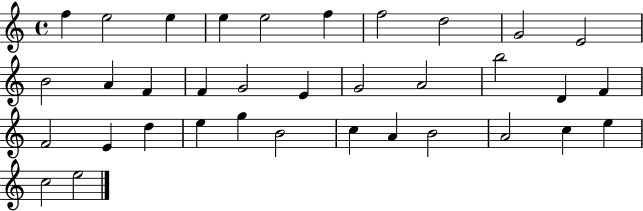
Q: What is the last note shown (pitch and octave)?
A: E5